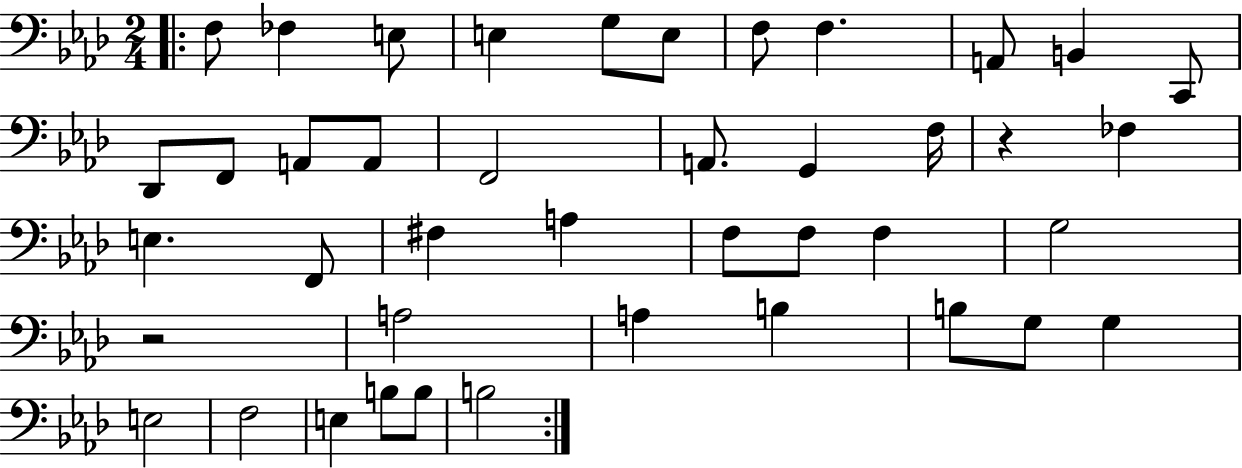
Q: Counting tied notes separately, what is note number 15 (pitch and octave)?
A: A2